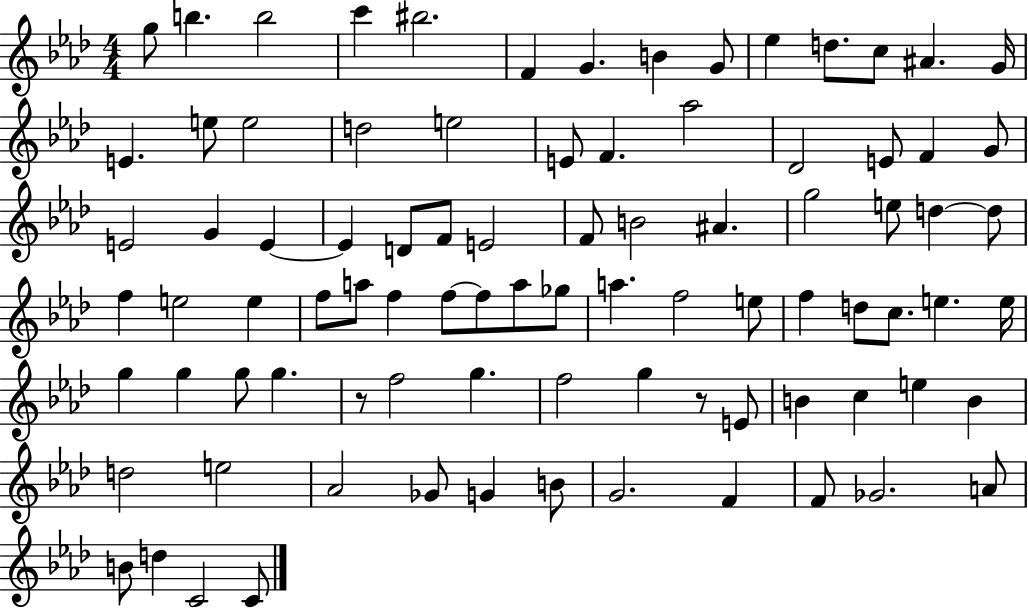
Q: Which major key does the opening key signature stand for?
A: Ab major